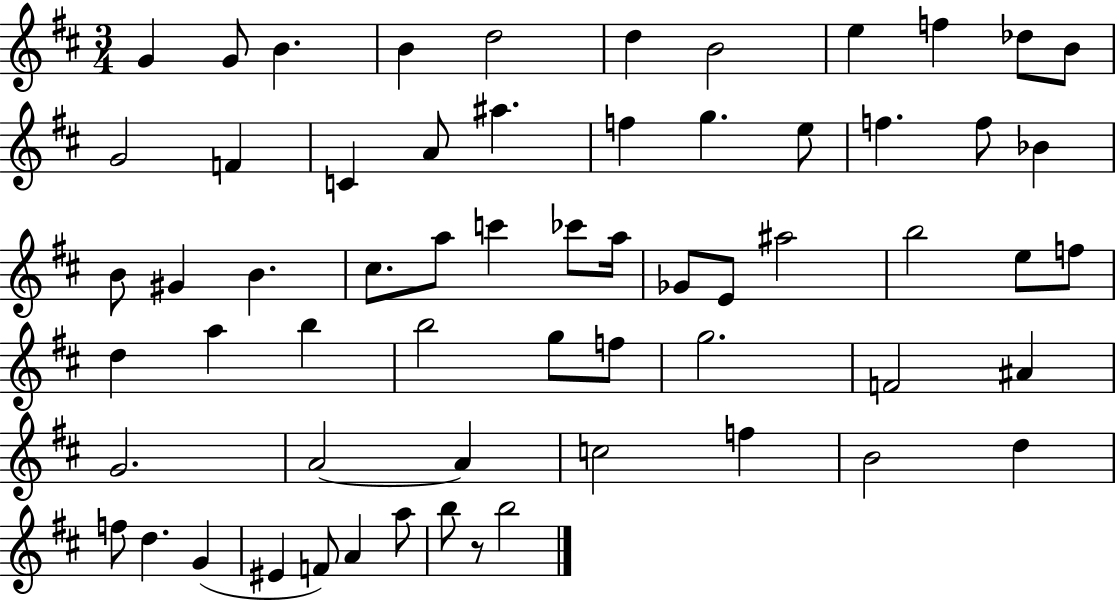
G4/q G4/e B4/q. B4/q D5/h D5/q B4/h E5/q F5/q Db5/e B4/e G4/h F4/q C4/q A4/e A#5/q. F5/q G5/q. E5/e F5/q. F5/e Bb4/q B4/e G#4/q B4/q. C#5/e. A5/e C6/q Cb6/e A5/s Gb4/e E4/e A#5/h B5/h E5/e F5/e D5/q A5/q B5/q B5/h G5/e F5/e G5/h. F4/h A#4/q G4/h. A4/h A4/q C5/h F5/q B4/h D5/q F5/e D5/q. G4/q E#4/q F4/e A4/q A5/e B5/e R/e B5/h